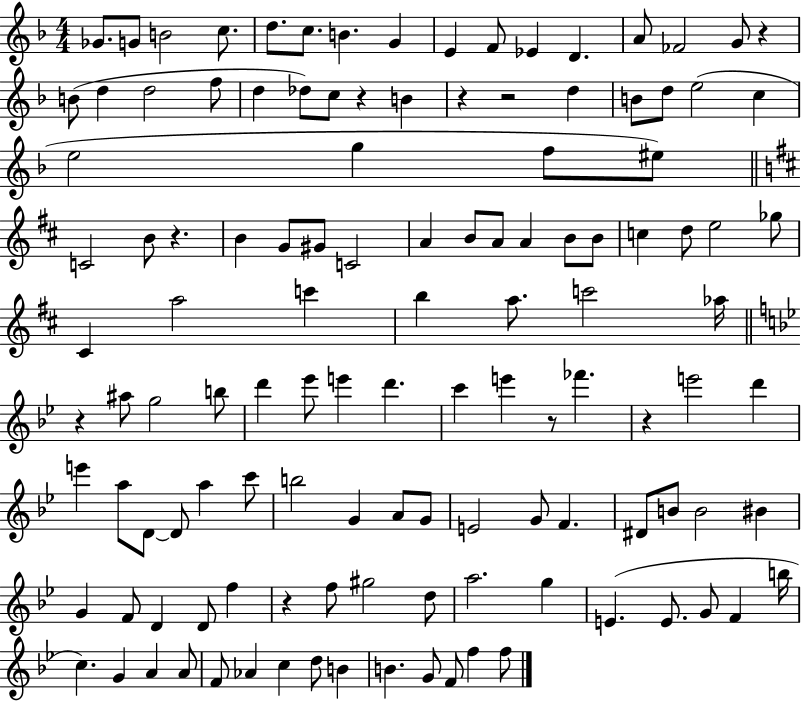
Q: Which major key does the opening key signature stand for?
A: F major